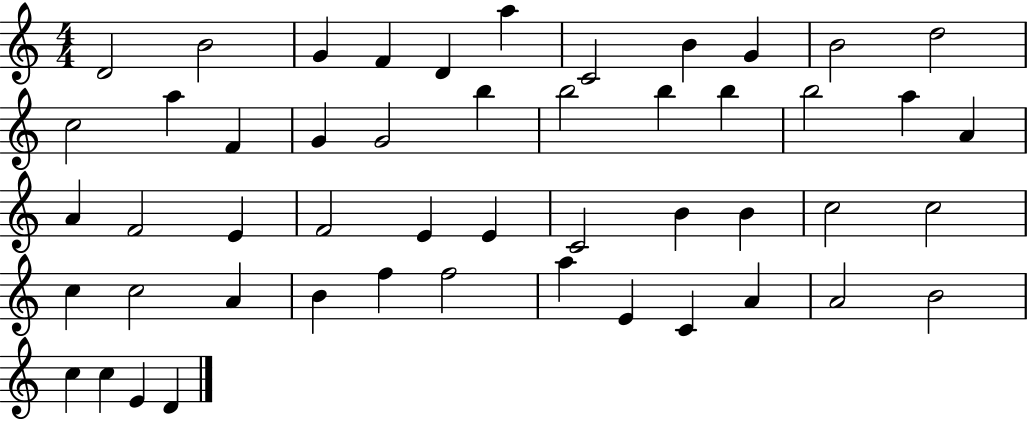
D4/h B4/h G4/q F4/q D4/q A5/q C4/h B4/q G4/q B4/h D5/h C5/h A5/q F4/q G4/q G4/h B5/q B5/h B5/q B5/q B5/h A5/q A4/q A4/q F4/h E4/q F4/h E4/q E4/q C4/h B4/q B4/q C5/h C5/h C5/q C5/h A4/q B4/q F5/q F5/h A5/q E4/q C4/q A4/q A4/h B4/h C5/q C5/q E4/q D4/q